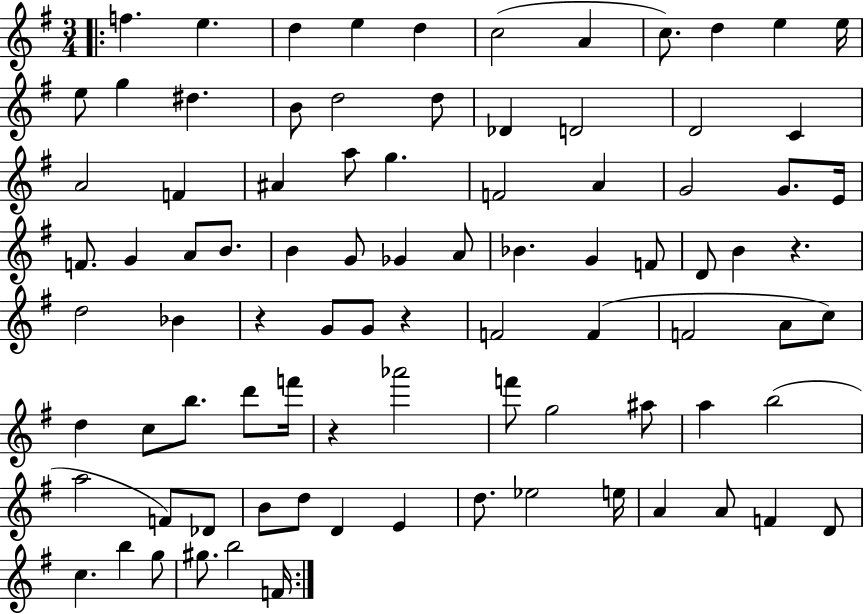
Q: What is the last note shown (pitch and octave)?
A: F4